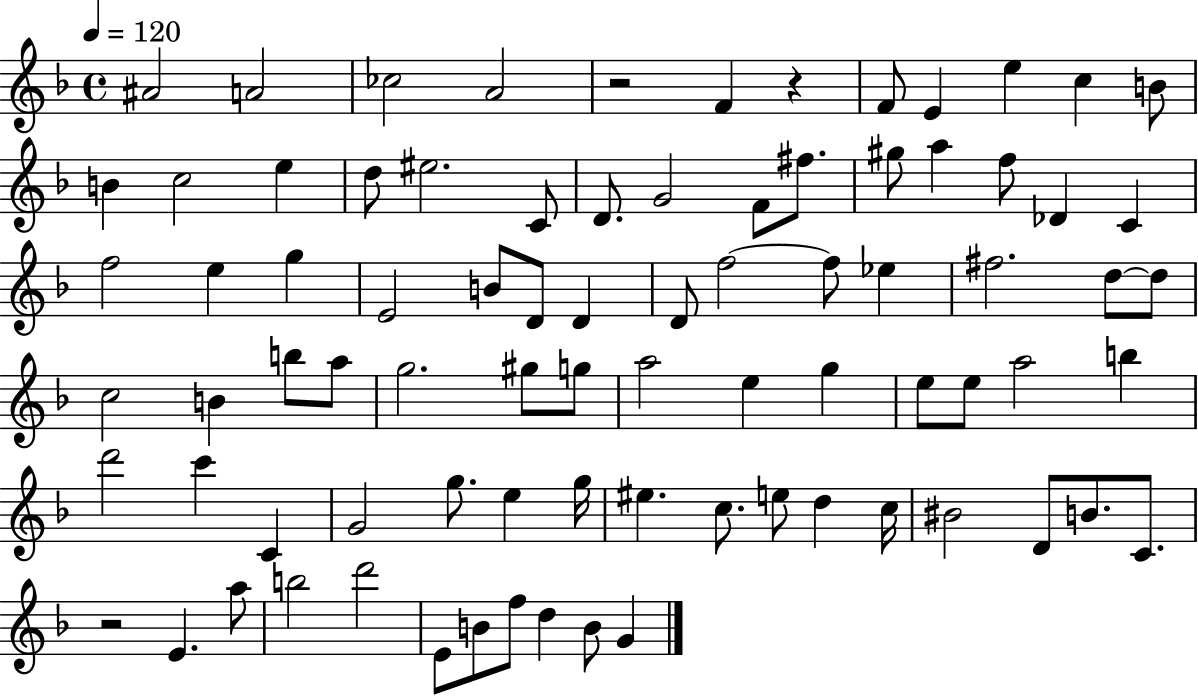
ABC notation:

X:1
T:
M:C
L:1/8
Q:1/4=120
K:F
^A4 =A4 | _c4 A4 | z4 F2 z2 | F E2 e2 c2 =B |
=B2 c4 e2 | d ^e6 C | D3/2 G4 F ^f3/2 | ^g a2 f _D2 C2 |
f4 e2 g2 | E4 =B D D2 | D f4- f _e2 | ^f6 d- d |
c4 =B2 =b a | g6 ^g =g | a4 e2 g2 | e e a4 =b2 |
d'4 c'2 C2 | G4 g3/2 e2 g/2 | ^e3 c3/2 =e d2 c/2 | ^B4 D =B3/2 C3/2 |
z4 E3 a | =b4 d'4 | E =B f d2 =B G2 |]